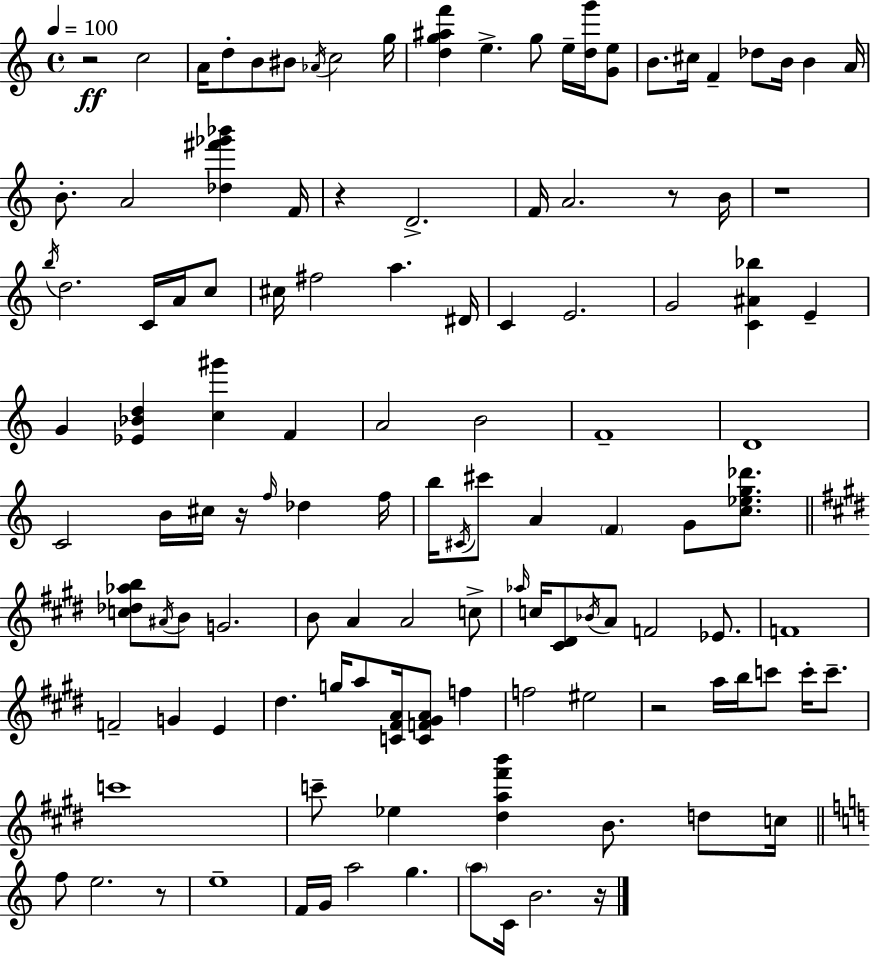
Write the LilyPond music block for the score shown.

{
  \clef treble
  \time 4/4
  \defaultTimeSignature
  \key a \minor
  \tempo 4 = 100
  r2\ff c''2 | a'16 d''8-. b'8 bis'8 \acciaccatura { aes'16 } c''2 g''16 | <d'' g'' ais'' f'''>4 e''4.-> g''8 e''16-- <d'' g'''>16 <g' e''>8 | b'8. cis''16 f'4-- des''8 b'16 b'4 a'16 | \break b'8.-. a'2 <des'' fis''' ges''' bes'''>4 f'16 | r4 d'2.-> | f'16 a'2. r8 b'16 | r1 | \break \acciaccatura { b''16 } d''2. c'16 a'16 c''8 | cis''16 fis''2 a''4. dis'16 | c'4 e'2. | g'2 <c' ais' bes''>4 e'4-- | \break g'4 <ees' bes' d''>4 <c'' gis'''>4 f'4 | a'2 b'2 | f'1-- | d'1 | \break c'2 b'16 cis''16 r16 \grace { f''16 } des''4 f''16 | b''16 \acciaccatura { cis'16 } cis'''8 a'4 \parenthesize f'4 g'8 <c'' ees'' g'' des'''>8. | \bar "||" \break \key e \major <c'' des'' aes'' b''>8 \acciaccatura { ais'16 } b'8 g'2. | b'8 a'4 a'2 c''8-> | \grace { aes''16 } c''16 <cis' dis'>8 \acciaccatura { bes'16 } a'8 f'2 ees'8. | f'1 | \break f'2-- g'4 e'4 | dis''4. g''16 a''8 <c' fis' a'>16 <c' f' gis' a'>8 f''4 | f''2 eis''2 | r2 a''16 b''16 c'''8 c'''16-. c'''8.-- | \break c'''1 | c'''8-- ees''4 <dis'' a'' fis''' b'''>4 b'8. d''8 c''16 | \bar "||" \break \key c \major f''8 e''2. r8 | e''1-- | f'16 g'16 a''2 g''4. | \parenthesize a''8 c'16 b'2. r16 | \break \bar "|."
}